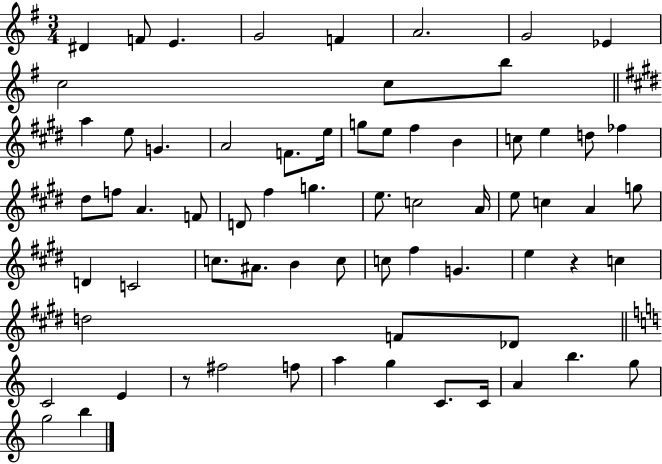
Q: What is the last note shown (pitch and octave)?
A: B5